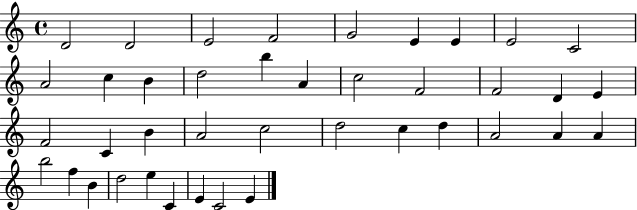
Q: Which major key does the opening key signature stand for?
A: C major